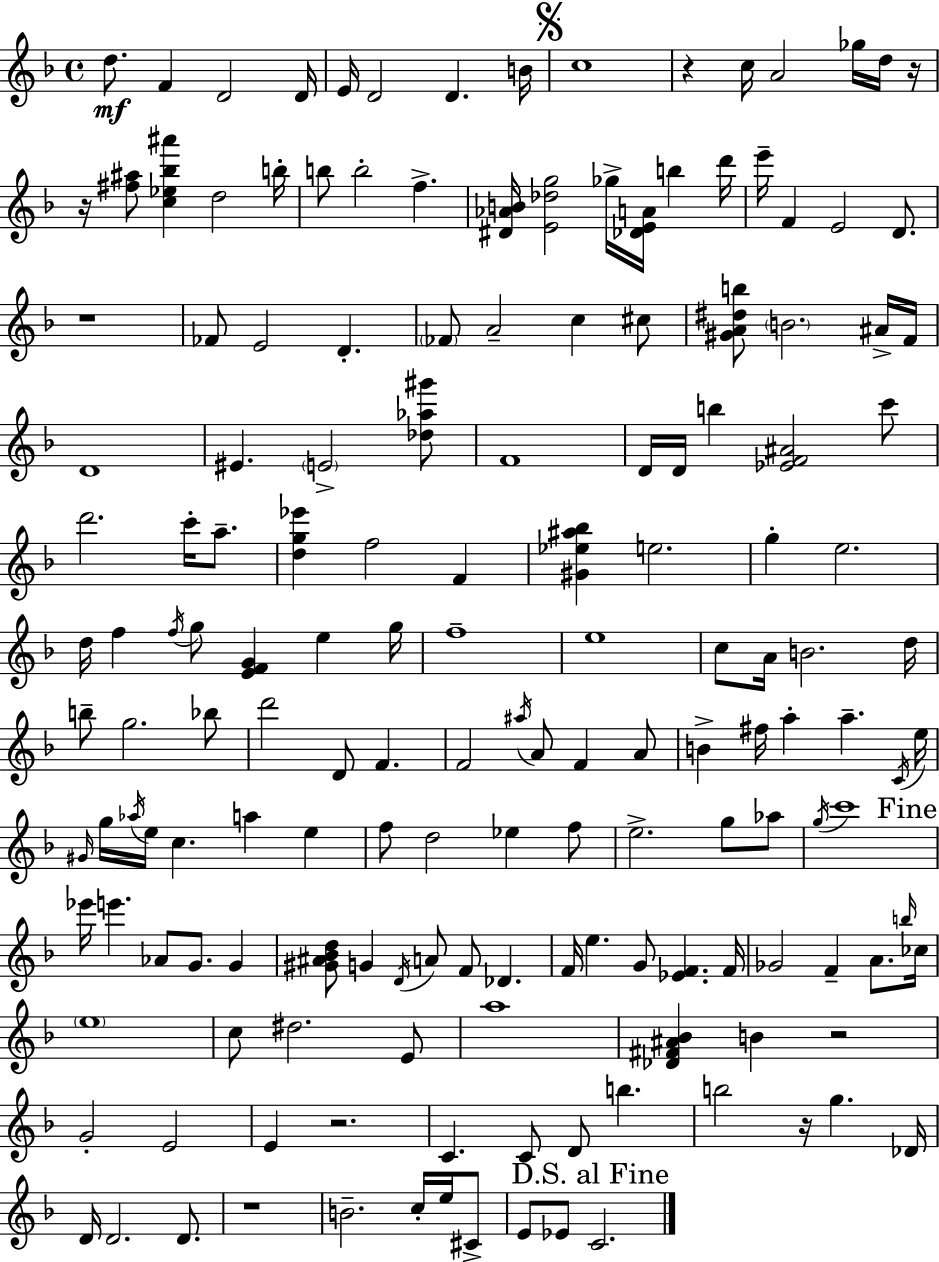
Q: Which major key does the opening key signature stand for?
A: F major